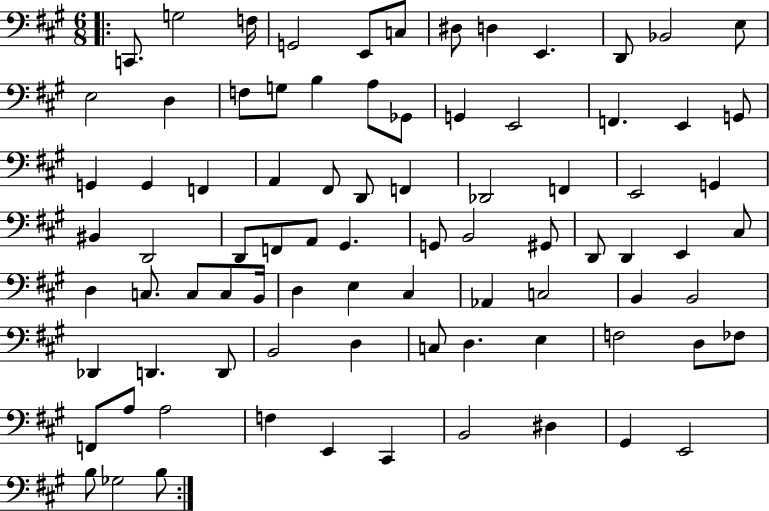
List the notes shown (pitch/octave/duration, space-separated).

C2/e. G3/h F3/s G2/h E2/e C3/e D#3/e D3/q E2/q. D2/e Bb2/h E3/e E3/h D3/q F3/e G3/e B3/q A3/e Gb2/e G2/q E2/h F2/q. E2/q G2/e G2/q G2/q F2/q A2/q F#2/e D2/e F2/q Db2/h F2/q E2/h G2/q B#2/q D2/h D2/e F2/e A2/e G#2/q. G2/e B2/h G#2/e D2/e D2/q E2/q C#3/e D3/q C3/e. C3/e C3/e B2/s D3/q E3/q C#3/q Ab2/q C3/h B2/q B2/h Db2/q D2/q. D2/e B2/h D3/q C3/e D3/q. E3/q F3/h D3/e Fb3/e F2/e A3/e A3/h F3/q E2/q C#2/q B2/h D#3/q G#2/q E2/h B3/e Gb3/h B3/e